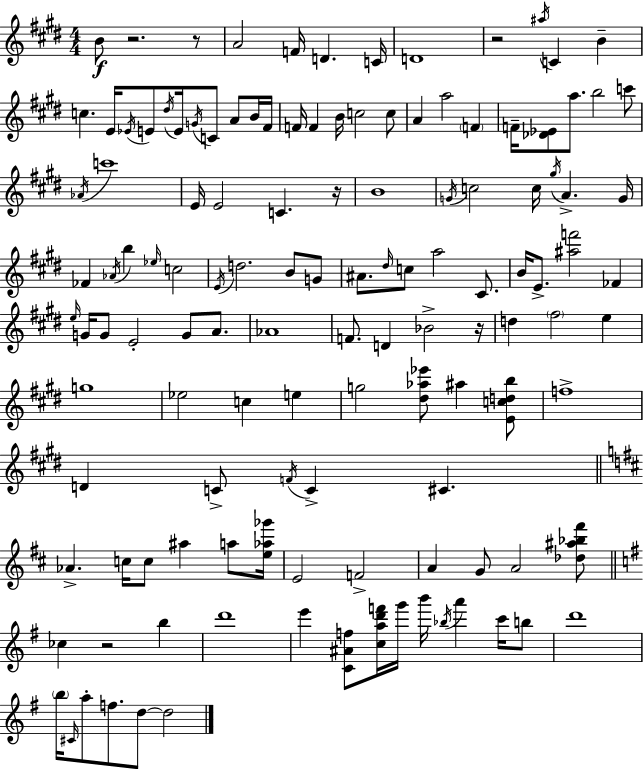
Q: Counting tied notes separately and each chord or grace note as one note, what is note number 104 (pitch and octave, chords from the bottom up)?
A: B5